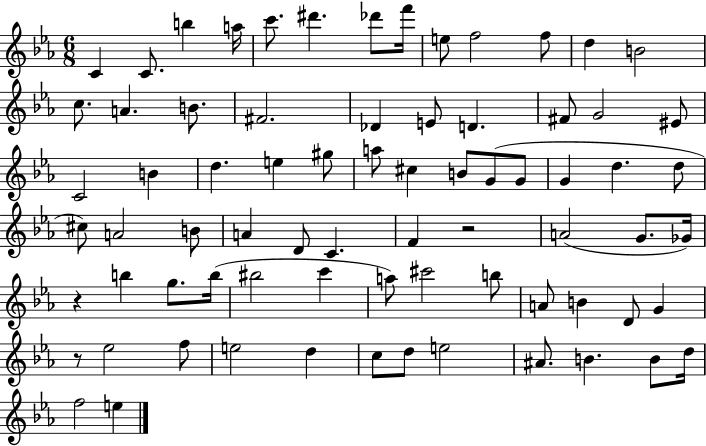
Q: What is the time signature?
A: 6/8